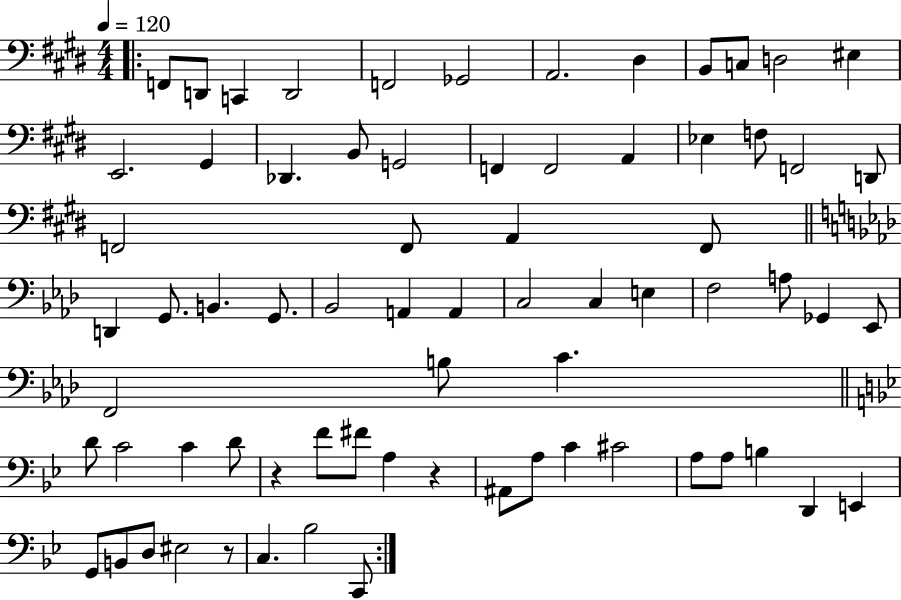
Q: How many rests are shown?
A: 3